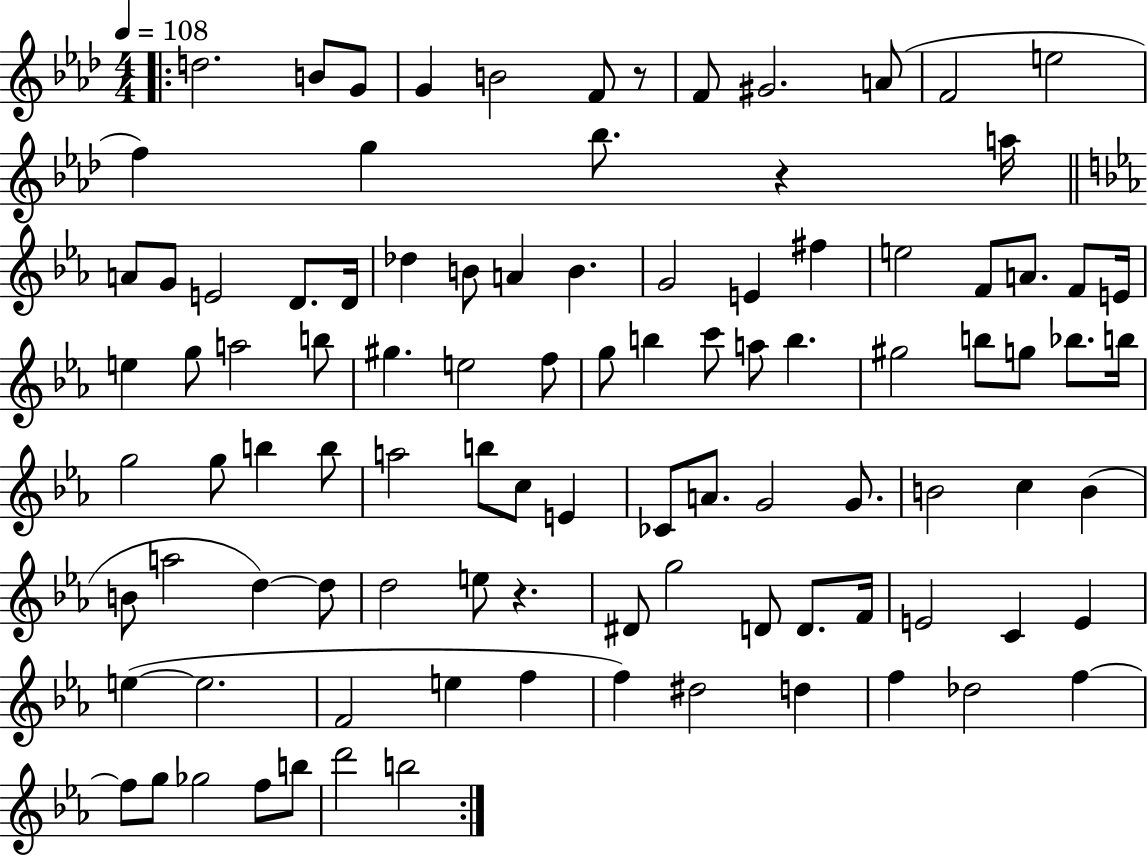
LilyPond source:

{
  \clef treble
  \numericTimeSignature
  \time 4/4
  \key aes \major
  \tempo 4 = 108
  \repeat volta 2 { \bar ".|:" d''2. b'8 g'8 | g'4 b'2 f'8 r8 | f'8 gis'2. a'8( | f'2 e''2 | \break f''4) g''4 bes''8. r4 a''16 | \bar "||" \break \key c \minor a'8 g'8 e'2 d'8. d'16 | des''4 b'8 a'4 b'4. | g'2 e'4 fis''4 | e''2 f'8 a'8. f'8 e'16 | \break e''4 g''8 a''2 b''8 | gis''4. e''2 f''8 | g''8 b''4 c'''8 a''8 b''4. | gis''2 b''8 g''8 bes''8. b''16 | \break g''2 g''8 b''4 b''8 | a''2 b''8 c''8 e'4 | ces'8 a'8. g'2 g'8. | b'2 c''4 b'4( | \break b'8 a''2 d''4~) d''8 | d''2 e''8 r4. | dis'8 g''2 d'8 d'8. f'16 | e'2 c'4 e'4 | \break e''4~( e''2. | f'2 e''4 f''4 | f''4) dis''2 d''4 | f''4 des''2 f''4~ | \break f''8 g''8 ges''2 f''8 b''8 | d'''2 b''2 | }
}